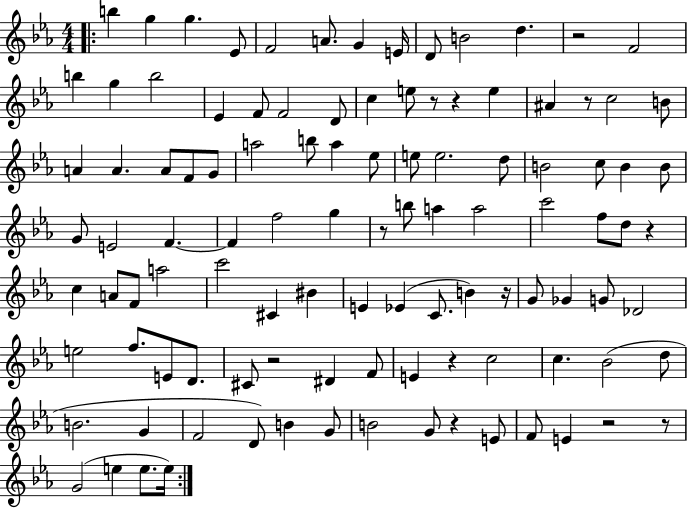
B5/q G5/q G5/q. Eb4/e F4/h A4/e. G4/q E4/s D4/e B4/h D5/q. R/h F4/h B5/q G5/q B5/h Eb4/q F4/e F4/h D4/e C5/q E5/e R/e R/q E5/q A#4/q R/e C5/h B4/e A4/q A4/q. A4/e F4/e G4/e A5/h B5/e A5/q Eb5/e E5/e E5/h. D5/e B4/h C5/e B4/q B4/e G4/e E4/h F4/q. F4/q F5/h G5/q R/e B5/e A5/q A5/h C6/h F5/e D5/e R/q C5/q A4/e F4/e A5/h C6/h C#4/q B#4/q E4/q Eb4/q C4/e. B4/q R/s G4/e Gb4/q G4/e Db4/h E5/h F5/e. E4/e D4/e. C#4/e R/h D#4/q F4/e E4/q R/q C5/h C5/q. Bb4/h D5/e B4/h. G4/q F4/h D4/e B4/q G4/e B4/h G4/e R/q E4/e F4/e E4/q R/h R/e G4/h E5/q E5/e. E5/s